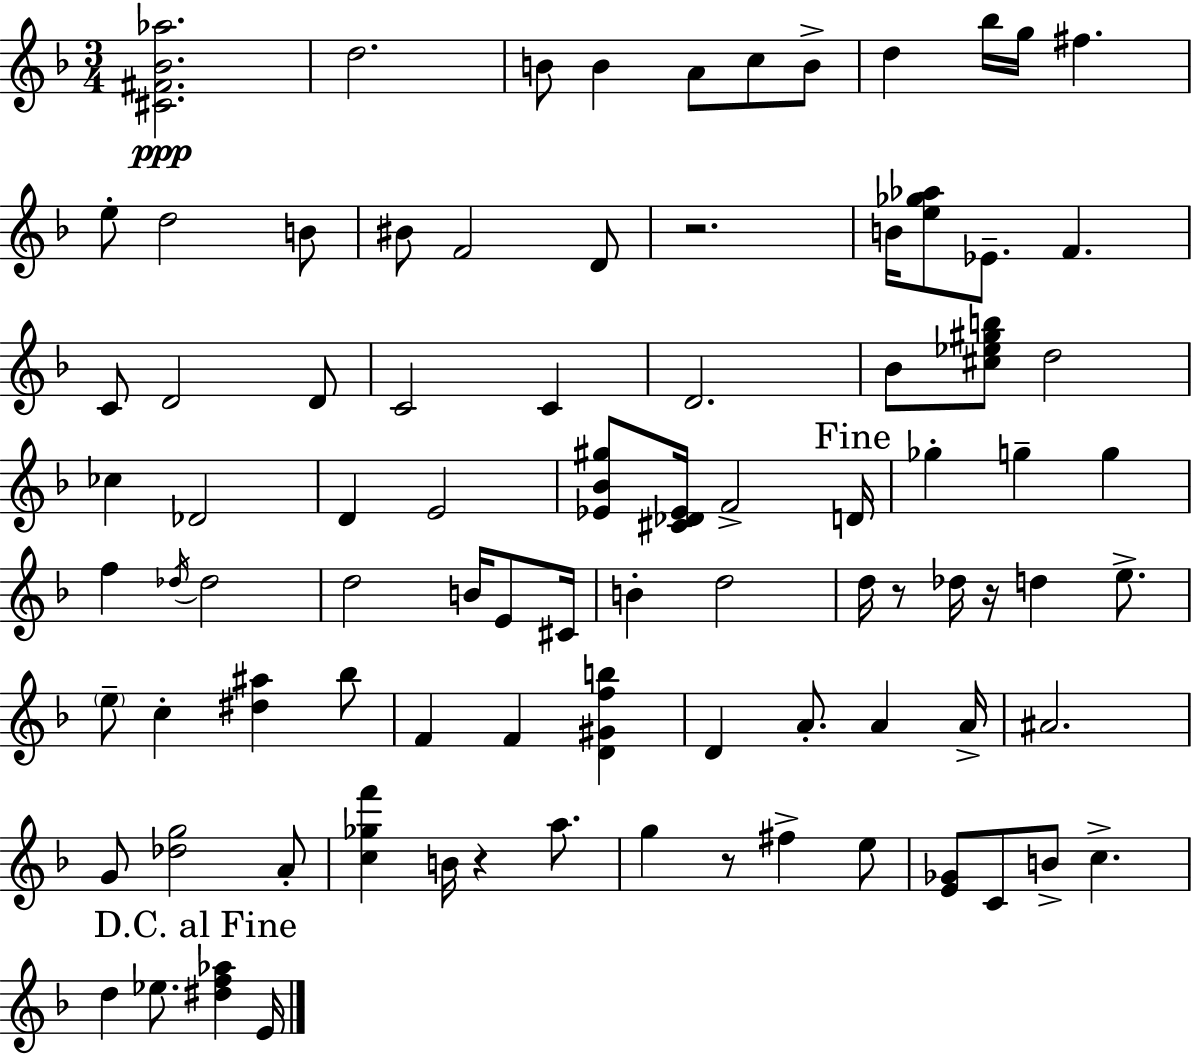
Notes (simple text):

[C#4,F#4,Bb4,Ab5]/h. D5/h. B4/e B4/q A4/e C5/e B4/e D5/q Bb5/s G5/s F#5/q. E5/e D5/h B4/e B#4/e F4/h D4/e R/h. B4/s [E5,Gb5,Ab5]/e Eb4/e. F4/q. C4/e D4/h D4/e C4/h C4/q D4/h. Bb4/e [C#5,Eb5,G#5,B5]/e D5/h Cb5/q Db4/h D4/q E4/h [Eb4,Bb4,G#5]/e [C#4,Db4,Eb4]/s F4/h D4/s Gb5/q G5/q G5/q F5/q {Db5/s} Db5/h D5/h B4/s E4/e C#4/s B4/q D5/h D5/s R/e Db5/s R/s D5/q E5/e. E5/e C5/q [D#5,A#5]/q Bb5/e F4/q F4/q [D4,G#4,F5,B5]/q D4/q A4/e. A4/q A4/s A#4/h. G4/e [Db5,G5]/h A4/e [C5,Gb5,F6]/q B4/s R/q A5/e. G5/q R/e F#5/q E5/e [E4,Gb4]/e C4/e B4/e C5/q. D5/q Eb5/e. [D#5,F5,Ab5]/q E4/s